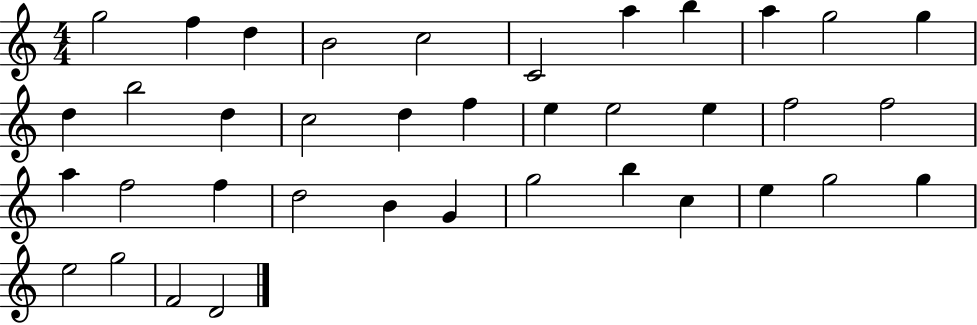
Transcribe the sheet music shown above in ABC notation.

X:1
T:
M:4/4
L:1/8
K:C
g4 f2 d2 | B4 c4 | C4 a2 b2 | a2 g4 g2 |
d2 b4 d2 | c4 d2 f2 | e2 e4 e2 | f4 f4 |
a2 f4 f2 | d4 B2 G2 | g4 b2 c2 | e2 g4 g2 |
e4 g4 | F4 D4 |]